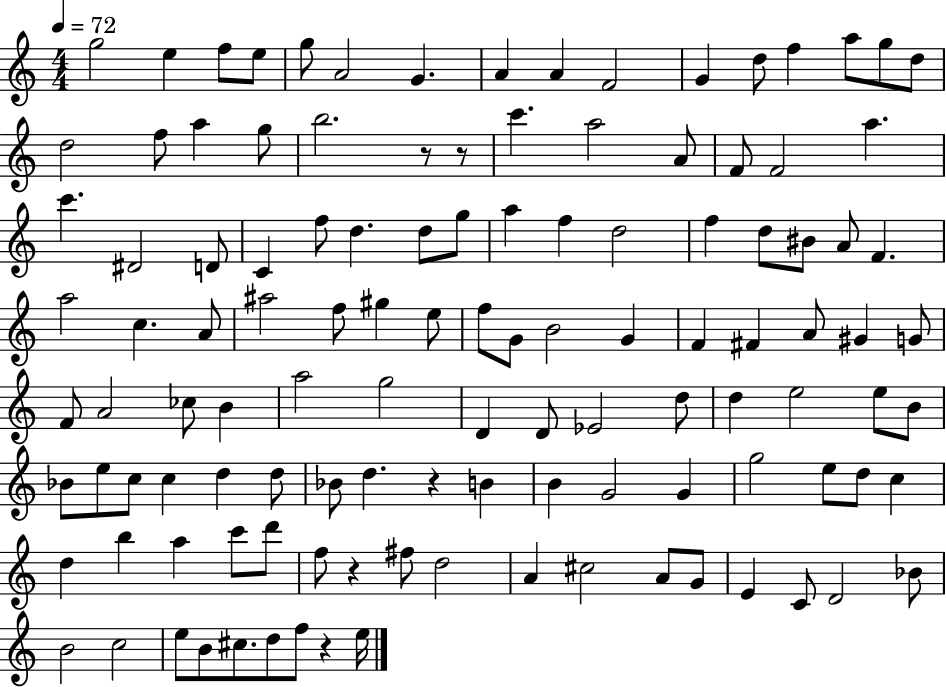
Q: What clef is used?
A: treble